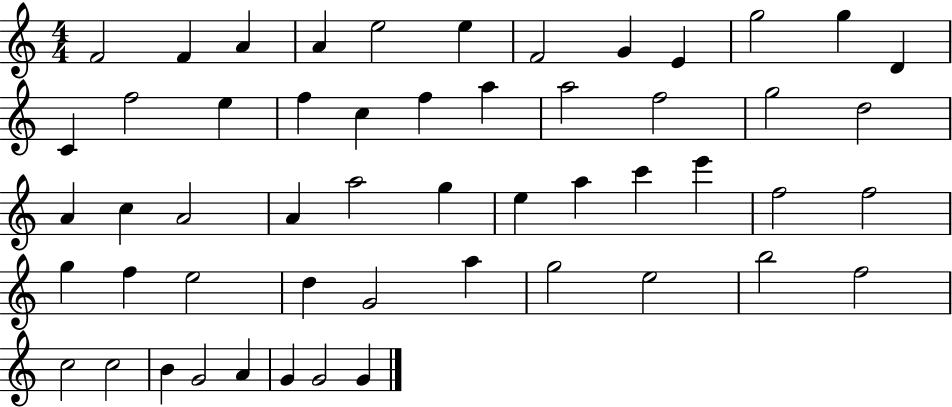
{
  \clef treble
  \numericTimeSignature
  \time 4/4
  \key c \major
  f'2 f'4 a'4 | a'4 e''2 e''4 | f'2 g'4 e'4 | g''2 g''4 d'4 | \break c'4 f''2 e''4 | f''4 c''4 f''4 a''4 | a''2 f''2 | g''2 d''2 | \break a'4 c''4 a'2 | a'4 a''2 g''4 | e''4 a''4 c'''4 e'''4 | f''2 f''2 | \break g''4 f''4 e''2 | d''4 g'2 a''4 | g''2 e''2 | b''2 f''2 | \break c''2 c''2 | b'4 g'2 a'4 | g'4 g'2 g'4 | \bar "|."
}